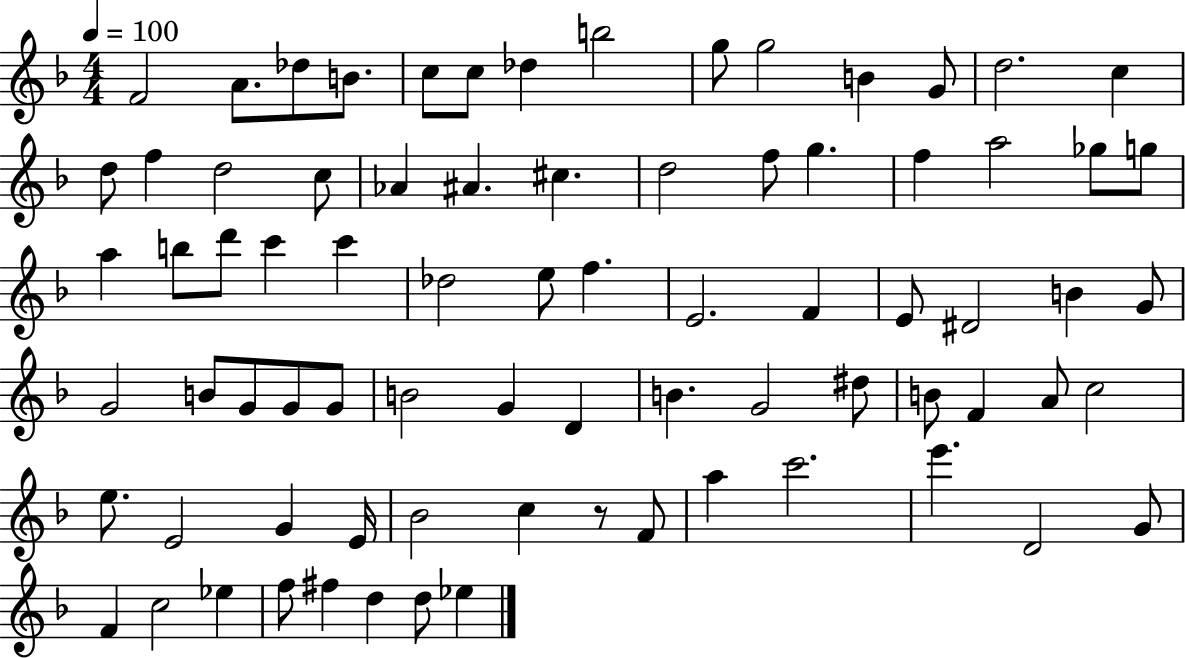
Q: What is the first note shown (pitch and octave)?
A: F4